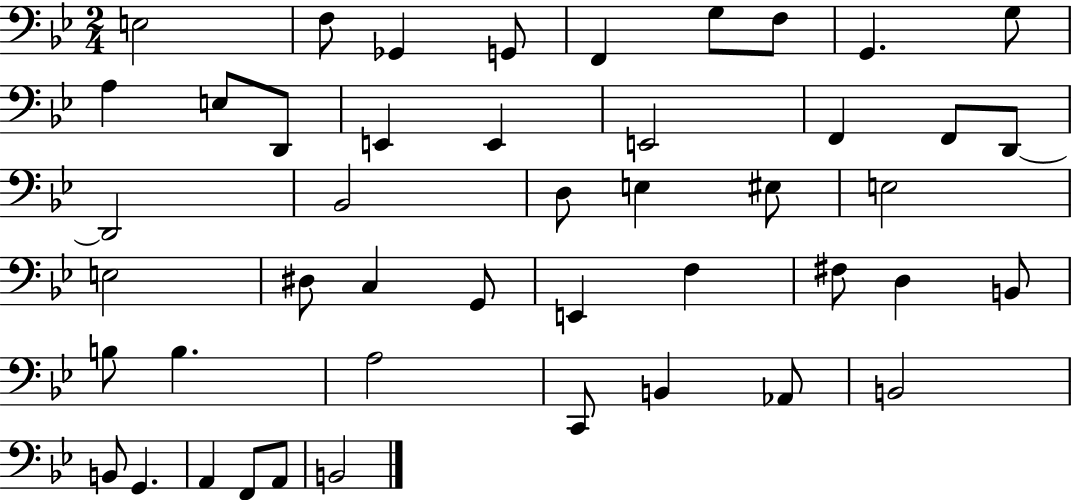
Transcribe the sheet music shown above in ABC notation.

X:1
T:
M:2/4
L:1/8
K:Bb clef=bass
=E,4 | F, _G,,2 =G,, | F,,2 G, F, | G,,3 G, |
A,2 =E, D,, | =E,,2 =E,,2 | =E,,4 | F,,2 F,, D,,- |
D,,4 | B,,4 | D, =E,2 ^E, | =E,4 |
=E,4 | ^D, C,2 G,, | =E,,2 F,2 | ^F, D,2 =B,, |
=B, =B,3 | A,4 | C,, =B,,2 _A,, | =B,,4 |
=B,, G,,3 | A,,2 F,, A,, | =B,,4 |]